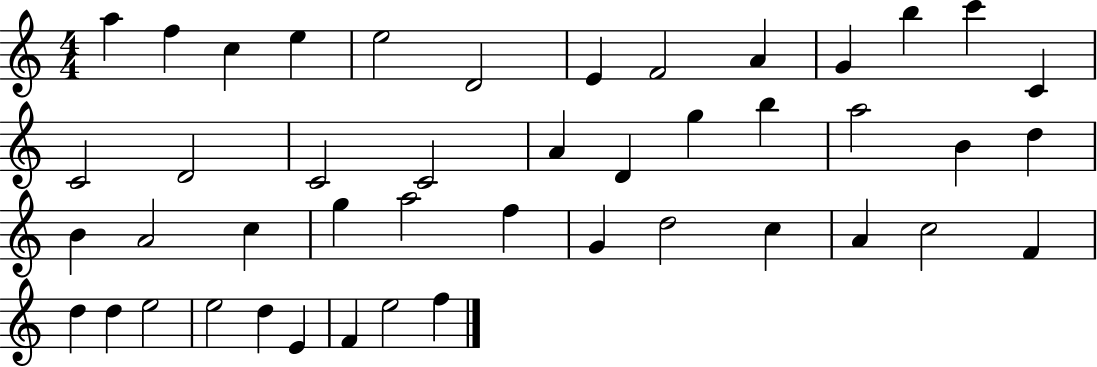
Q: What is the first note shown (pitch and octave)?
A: A5